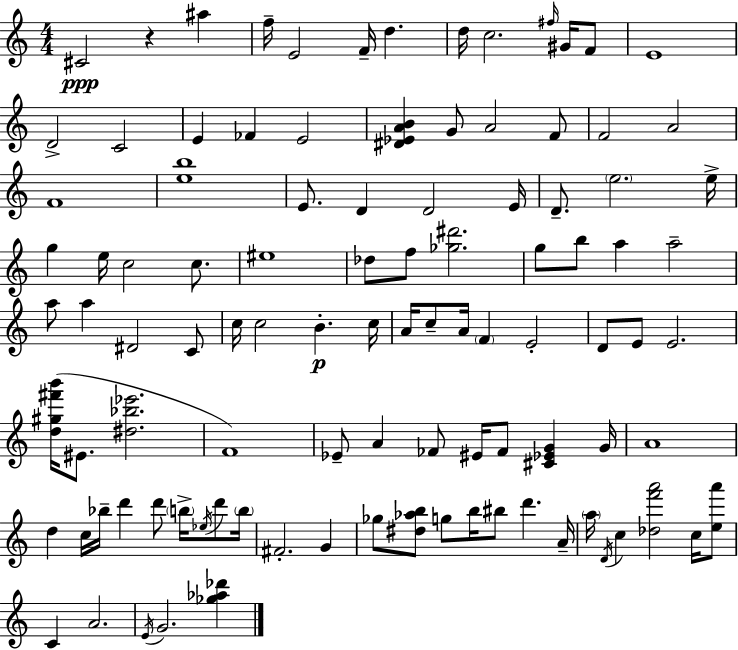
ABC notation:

X:1
T:
M:4/4
L:1/8
K:Am
!ppp!^C4 z2 ^a2 | !tenuto!f/2 E4 !tenuto!F/2 d3 | d/2 c6 {^f/2} ^G/2 =F | E8 |
!accent!D4 C4 | E2 _F2 E4 | [^D_EAB]2 G A4 F | F4 A4 |
F8 | [eb]8 | E3/2 D2 D4 E/2 | !tenuto!D3/2 e6 !accent!e/2 |
g2 e/2 c4 c3/2 | ^e8 | _d f [_g^d']6 | g b a2 !tenuto!a4 |
a a2 ^D4 C | c/2 c4 !p!.B3 c/2 | A/2 !tenuto!c A/2 F2 .E4 | D E E6 |
([d^g^f'b']/2 ^E3/2 [^d_b_e']6 | F8) | !tenuto!_E A2 _F ^E/2 _F [^C_EG]2 G/2 | A8 |
d2 c/2 !tenuto!_b/2 d'2 d' !accent!=b/2 {/_e/2} d' =b/2 | .^F6 G2 | _g [^d_ab] =g b/2 ^b =d'3 !tenuto!=A/2 | a/2 {/D/2} c2 [_df'a']4 c/2 [ea'] |
C2 A6 | {/E/2} G6 [_g_a_d']2 |]